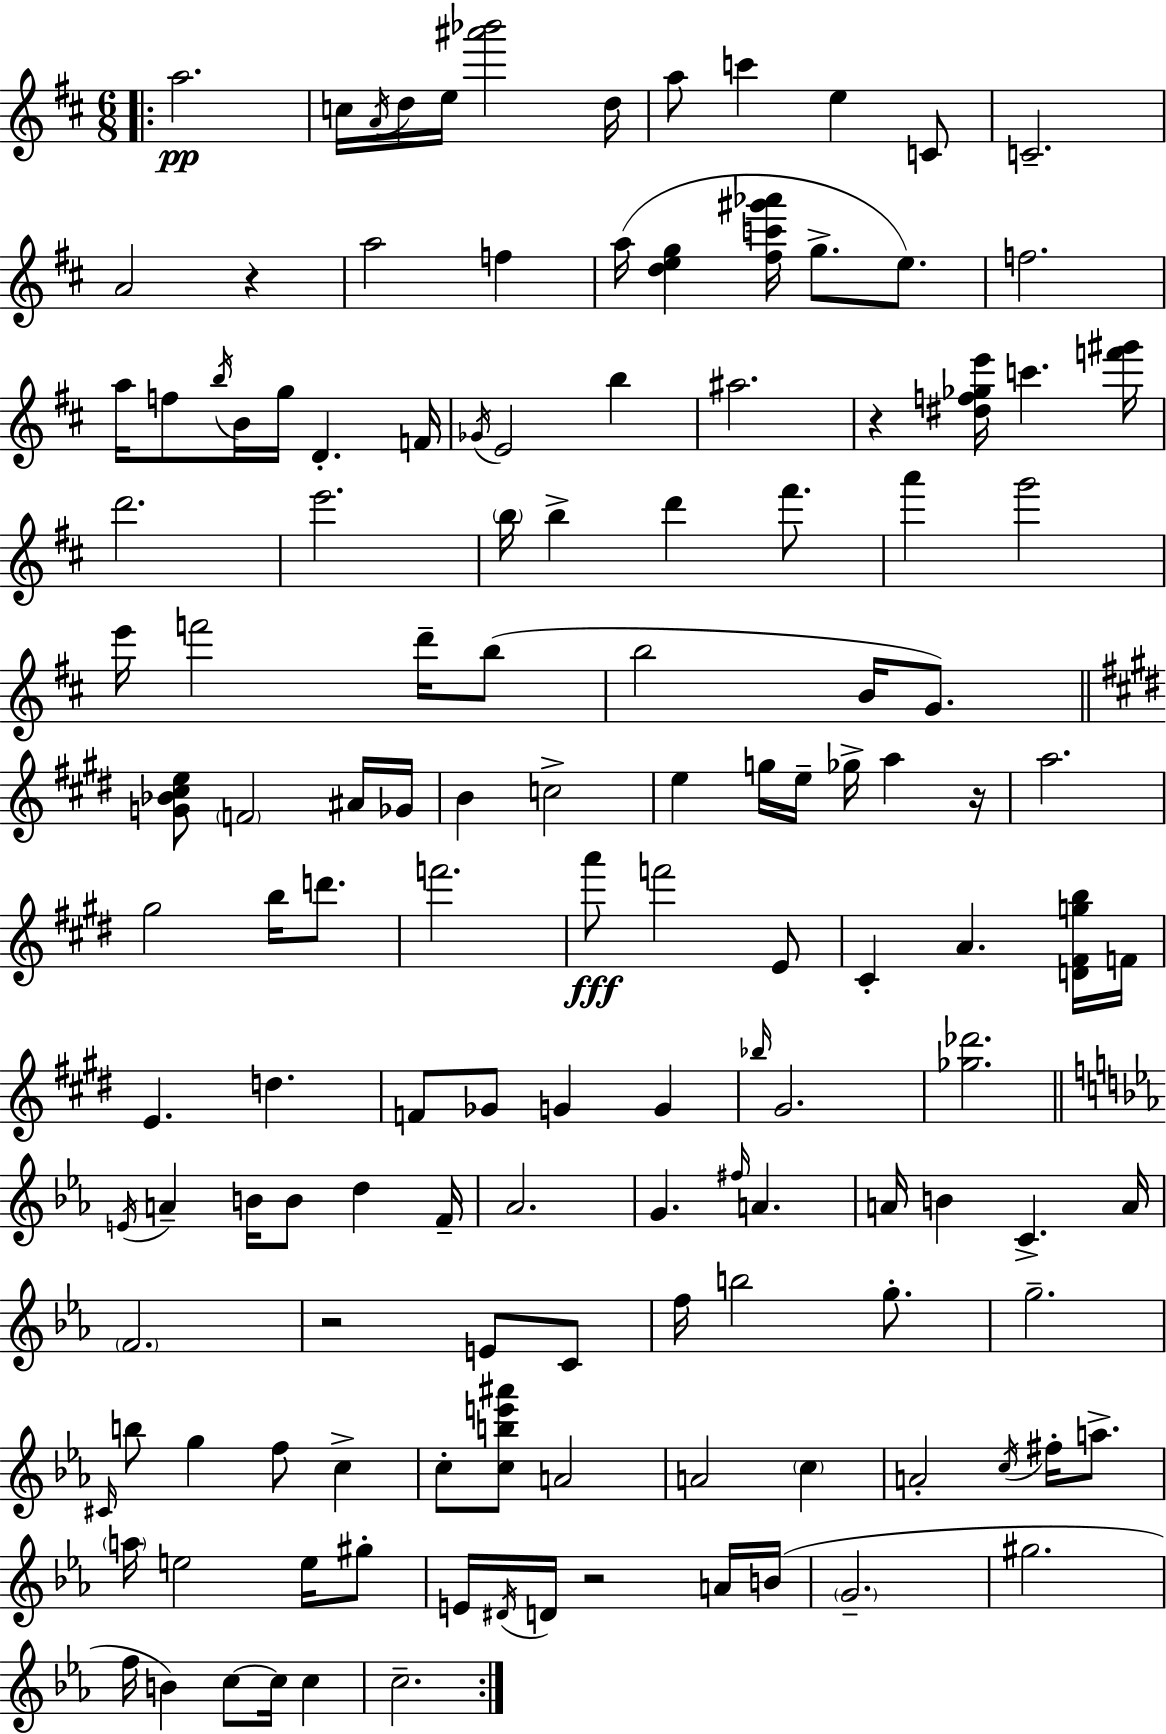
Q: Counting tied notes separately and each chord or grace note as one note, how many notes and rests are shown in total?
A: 139